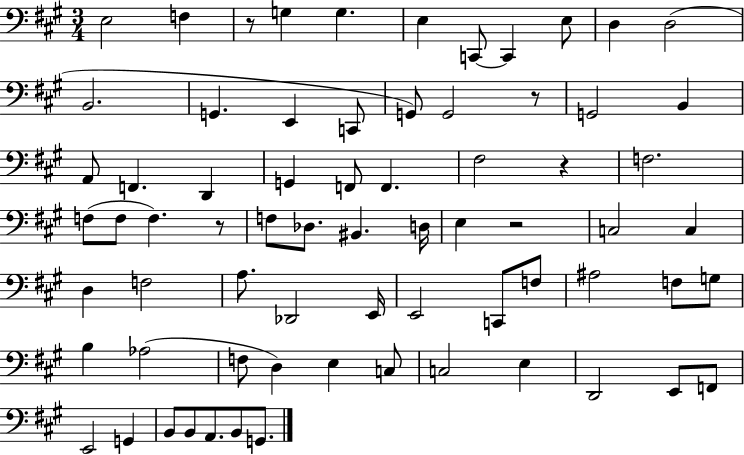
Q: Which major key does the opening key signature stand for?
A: A major